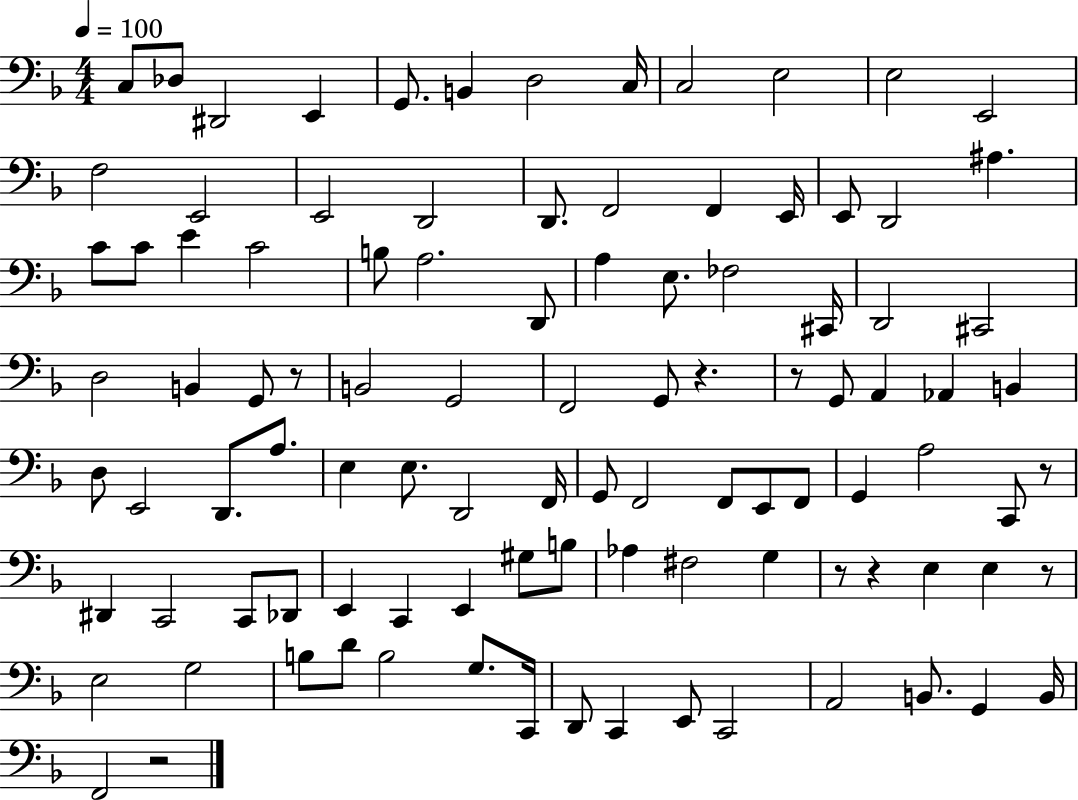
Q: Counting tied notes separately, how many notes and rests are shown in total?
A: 101